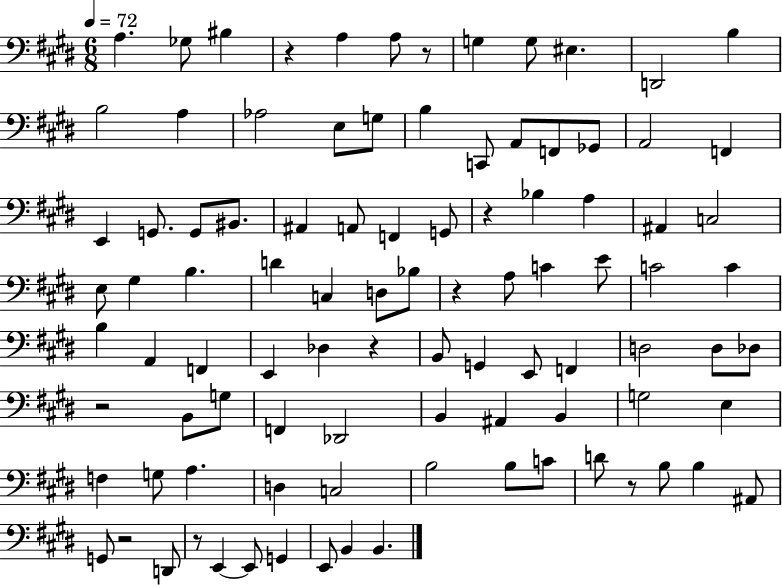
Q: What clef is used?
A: bass